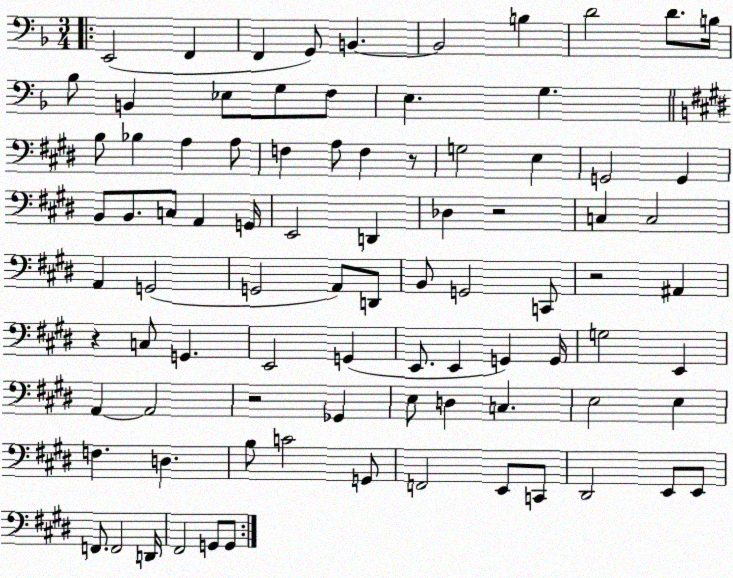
X:1
T:
M:3/4
L:1/8
K:F clef=bass
|: (E,,4 F,,2 | F,,2 G,,) =B,,3- | =B,,4 =B,2 | D4 D3/2 =B,/2 |
B, =B,,2 _E, G, F, | E,3 G,3 ||
K:E clef=bass
B, _B,2 A,2 A, | =F,2 A, =F,2 z | =G,4 E,2 | =G,,4 =G,,2 |
B,, B,,3/2 =C, A,,2 =G,,/2 | E,,4 =D,,2 | _D,2 z4 | =C,2 =C,4 |
A,,2 (=G,,4 | =G,,4 A,,) =D,, | B,, =G,,4 =C,, | z4 ^A,,2 |
z2 =C, =G,,3 | E,,4 (=G,,2 | E,,3/2 E,,2 =G,,2) =G,,/2 | =G,4 E,,2 |
A,,2- A,,4 | z4 _G,,2 | E, =D,2 =C,3 | E,4 E,2 |
=F,3 =D,3 | B, =C4 =G,, | =F,,4 E,, =C,, | D,,4 E,, E,, |
=F,,3/2 =F,,4 =D,,/2 | F,,4 =G,, =G,, :|